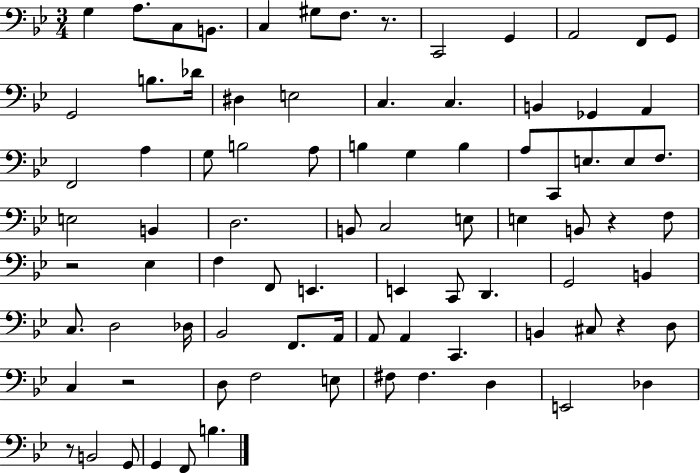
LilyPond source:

{
  \clef bass
  \numericTimeSignature
  \time 3/4
  \key bes \major
  g4 a8. c8 b,8. | c4 gis8 f8. r8. | c,2 g,4 | a,2 f,8 g,8 | \break g,2 b8. des'16 | dis4 e2 | c4. c4. | b,4 ges,4 a,4 | \break f,2 a4 | g8 b2 a8 | b4 g4 b4 | a8 c,8 e8. e8 f8. | \break e2 b,4 | d2. | b,8 c2 e8 | e4 b,8 r4 f8 | \break r2 ees4 | f4 f,8 e,4. | e,4 c,8 d,4. | g,2 b,4 | \break c8. d2 des16 | bes,2 f,8. a,16 | a,8 a,4 c,4. | b,4 cis8 r4 d8 | \break c4 r2 | d8 f2 e8 | fis8 fis4. d4 | e,2 des4 | \break r8 b,2 g,8 | g,4 f,8 b4. | \bar "|."
}